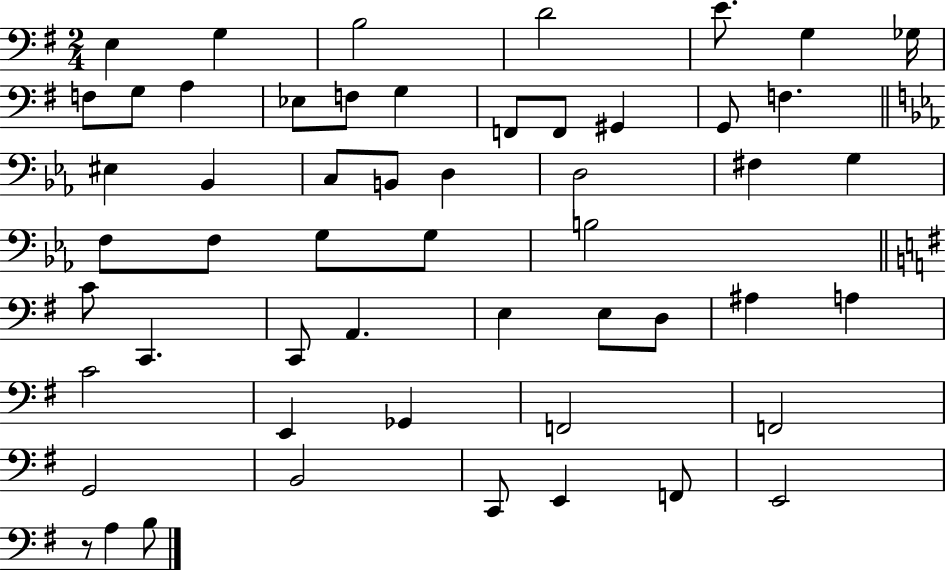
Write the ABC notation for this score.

X:1
T:
M:2/4
L:1/8
K:G clef=bass
E,2 G,2 | B,4 | D4 | E3/2 G,2 _G,/2 |
=F, G, A,2 | _E, =F, G,2 | =F,, =F,, ^G,,2 | G,, =F,3 ||
K:Cm clef=bass
^E,2 B,,2 | C, =B,, D,2 | D,4 | ^F,2 G,2 |
F, F, G, G, | =B,4 ||
K:G clef=bass
C C,,3 | C,, A,,3 | E,2 E, D, | ^A,2 =A,2 |
C4 | E,,2 _G,,2 | =F,,4 | =F,,4 |
G,,4 | B,,4 | C,, E,,2 =F,, | E,,4 |
z A,2 B, |]